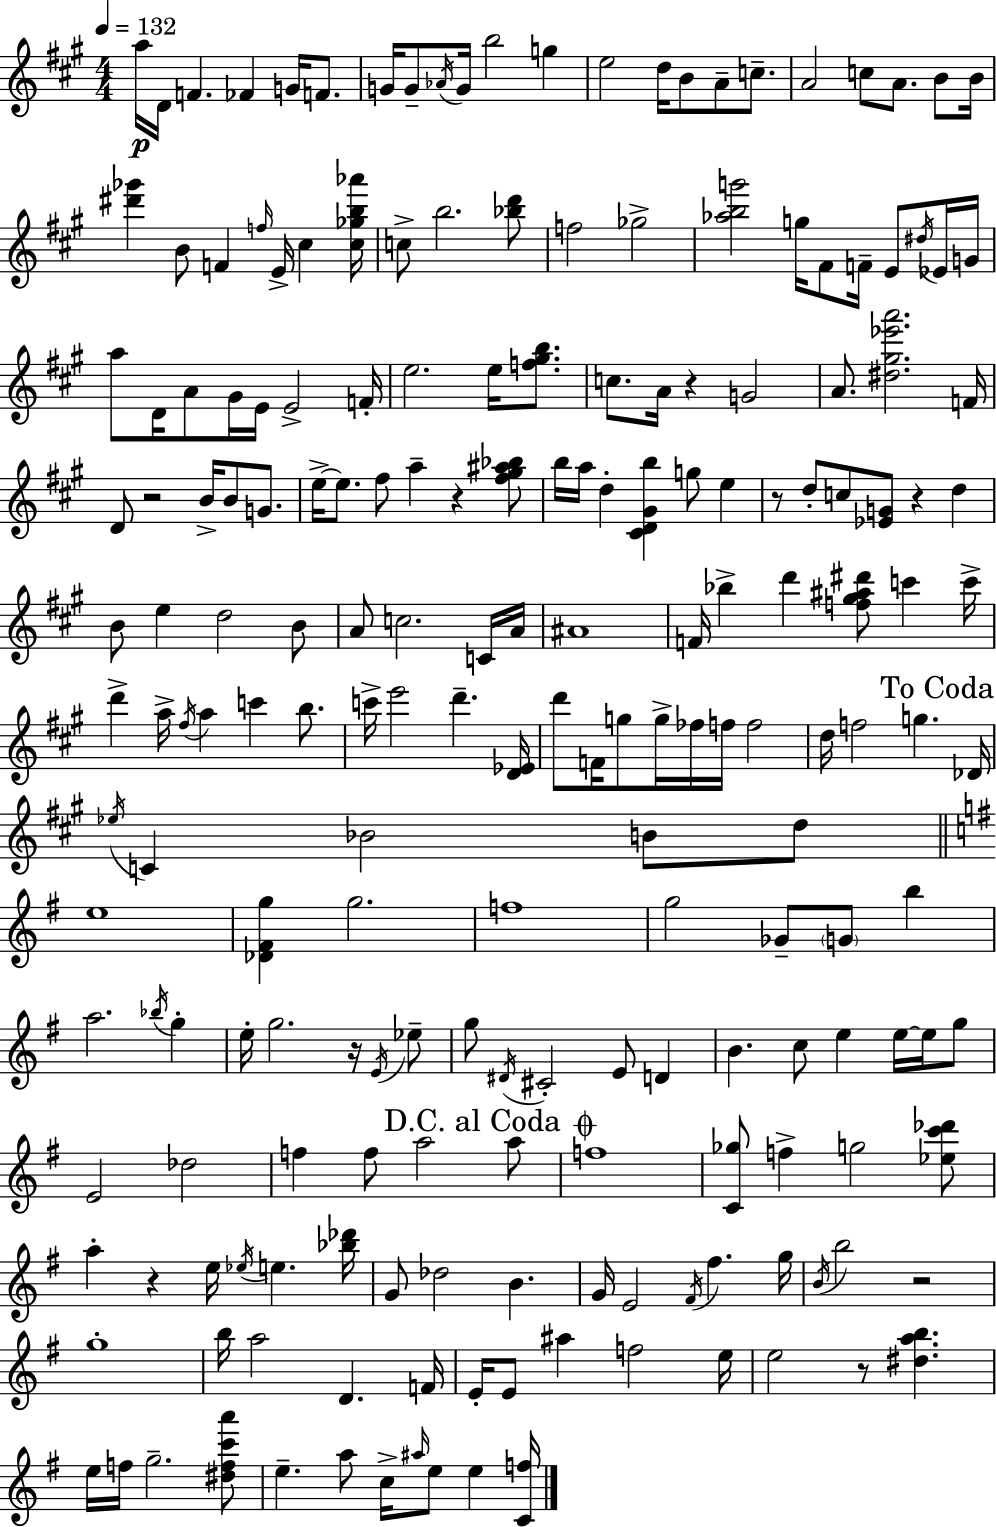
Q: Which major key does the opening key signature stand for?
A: A major